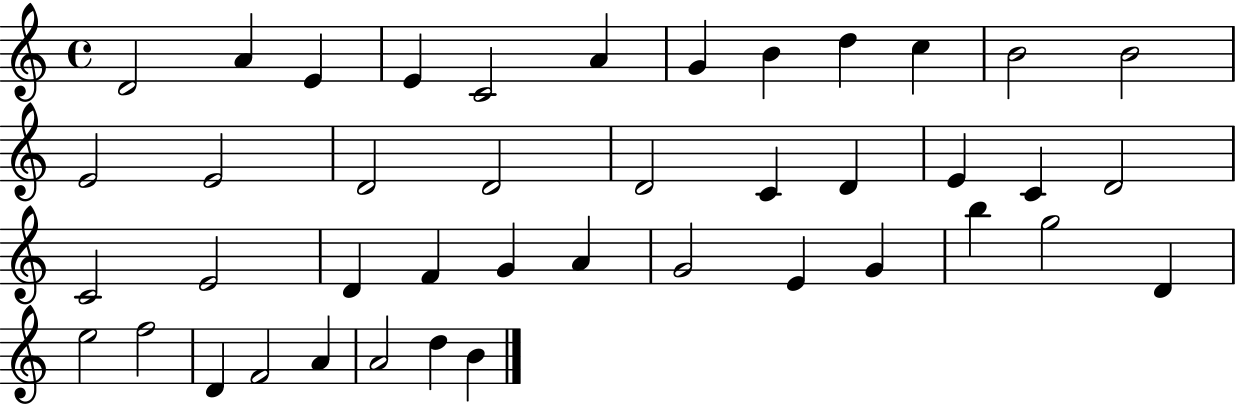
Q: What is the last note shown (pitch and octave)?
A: B4